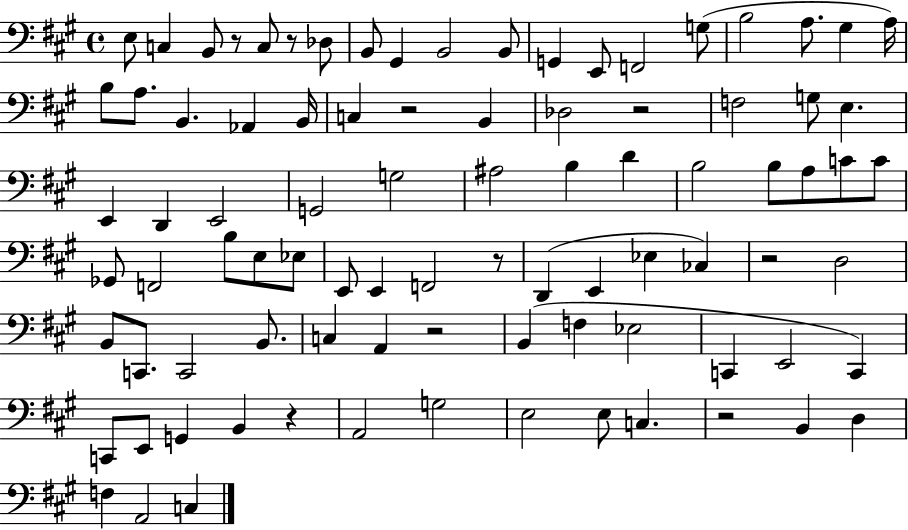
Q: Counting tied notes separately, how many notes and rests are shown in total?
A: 89